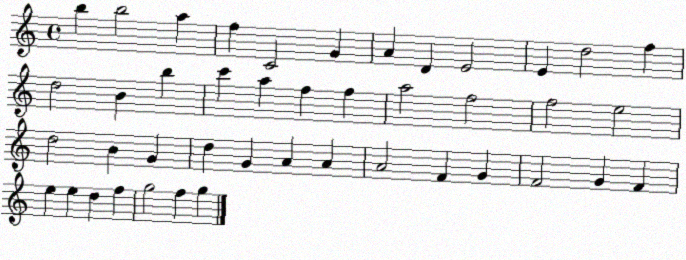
X:1
T:
M:C
L:1/8
K:C
b2 b4 a2 | f2 C4 G2 | A2 D2 E4 | E2 d4 f2 |
d4 B2 b2 | c'2 a2 f2 f2 | a4 f4 | f4 e4 |
d4 B2 G2 | d2 G2 A2 A2 | A4 F2 G2 | F4 G2 F2 |
e2 e2 d2 f2 | g4 f2 g2 |]